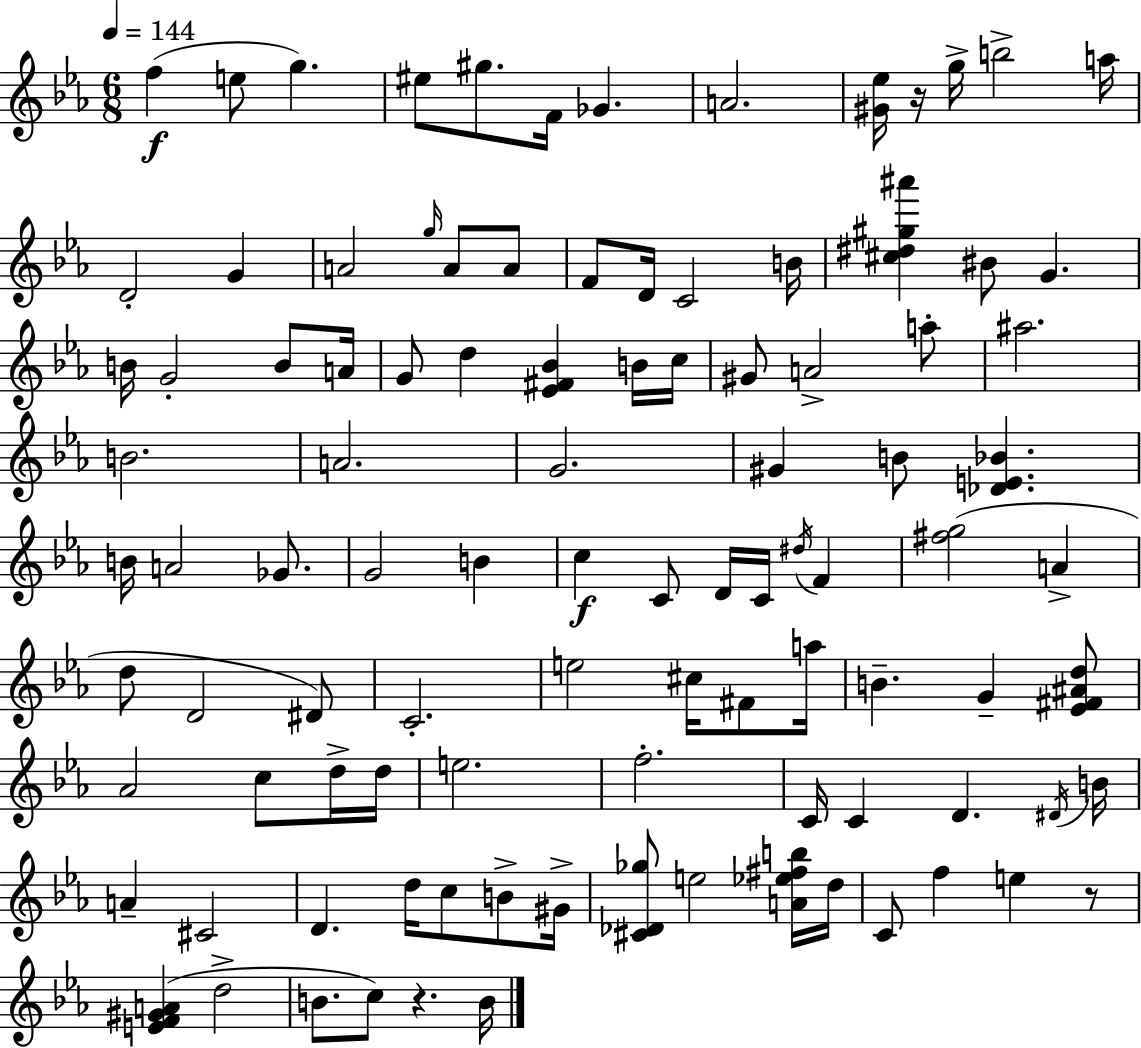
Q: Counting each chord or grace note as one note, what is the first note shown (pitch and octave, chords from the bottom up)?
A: F5